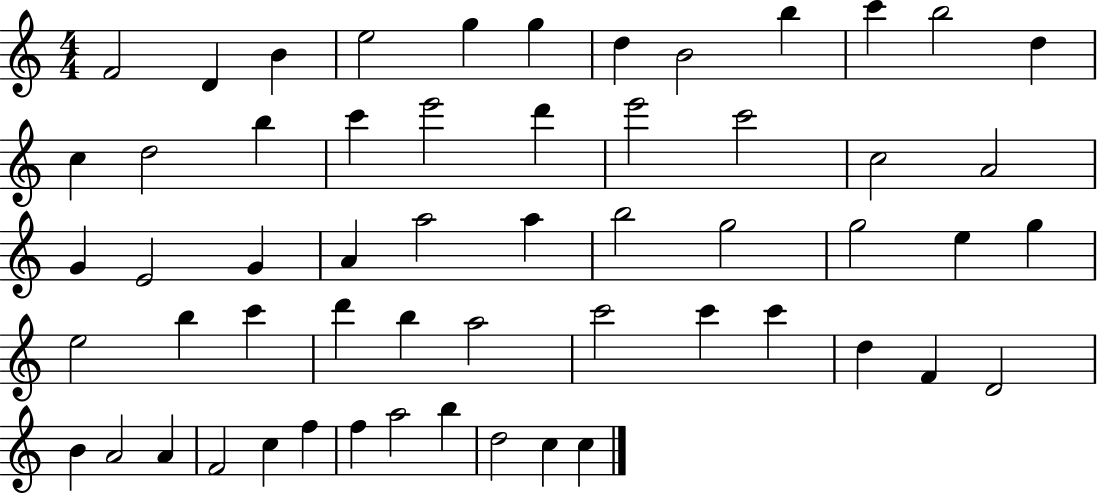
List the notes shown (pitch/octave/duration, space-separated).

F4/h D4/q B4/q E5/h G5/q G5/q D5/q B4/h B5/q C6/q B5/h D5/q C5/q D5/h B5/q C6/q E6/h D6/q E6/h C6/h C5/h A4/h G4/q E4/h G4/q A4/q A5/h A5/q B5/h G5/h G5/h E5/q G5/q E5/h B5/q C6/q D6/q B5/q A5/h C6/h C6/q C6/q D5/q F4/q D4/h B4/q A4/h A4/q F4/h C5/q F5/q F5/q A5/h B5/q D5/h C5/q C5/q